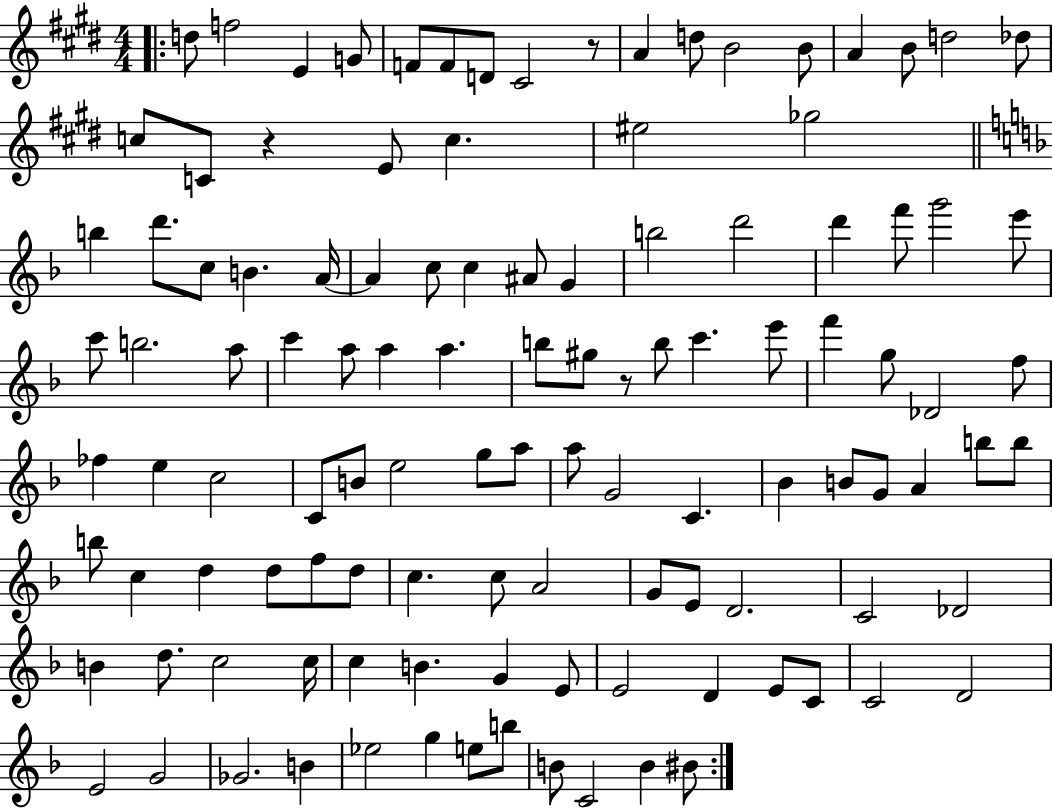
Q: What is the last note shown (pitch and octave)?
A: B#4